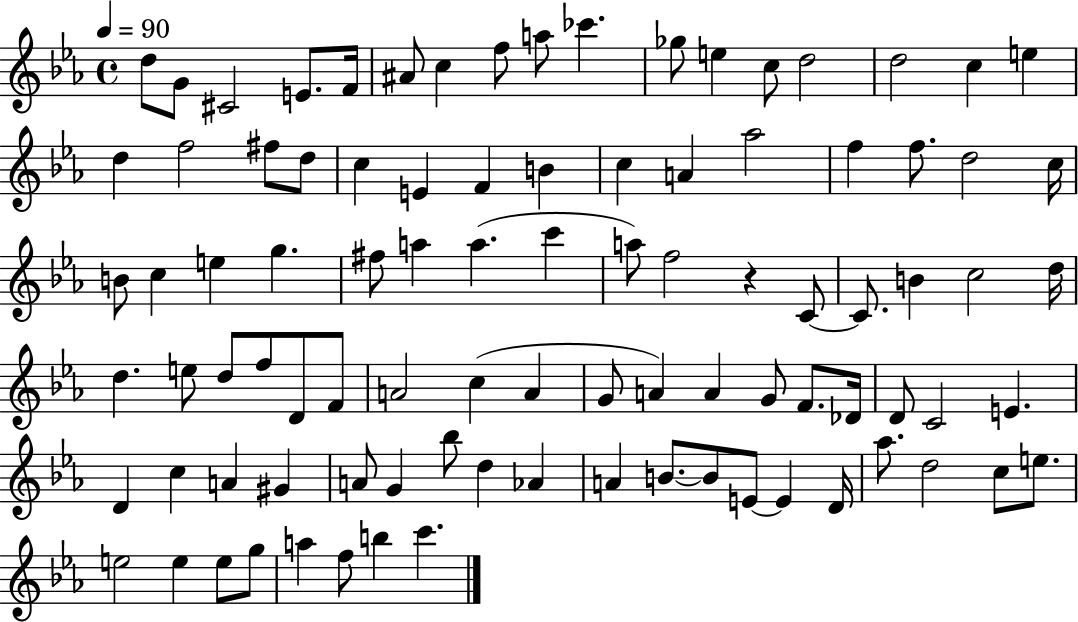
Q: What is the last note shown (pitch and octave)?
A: C6